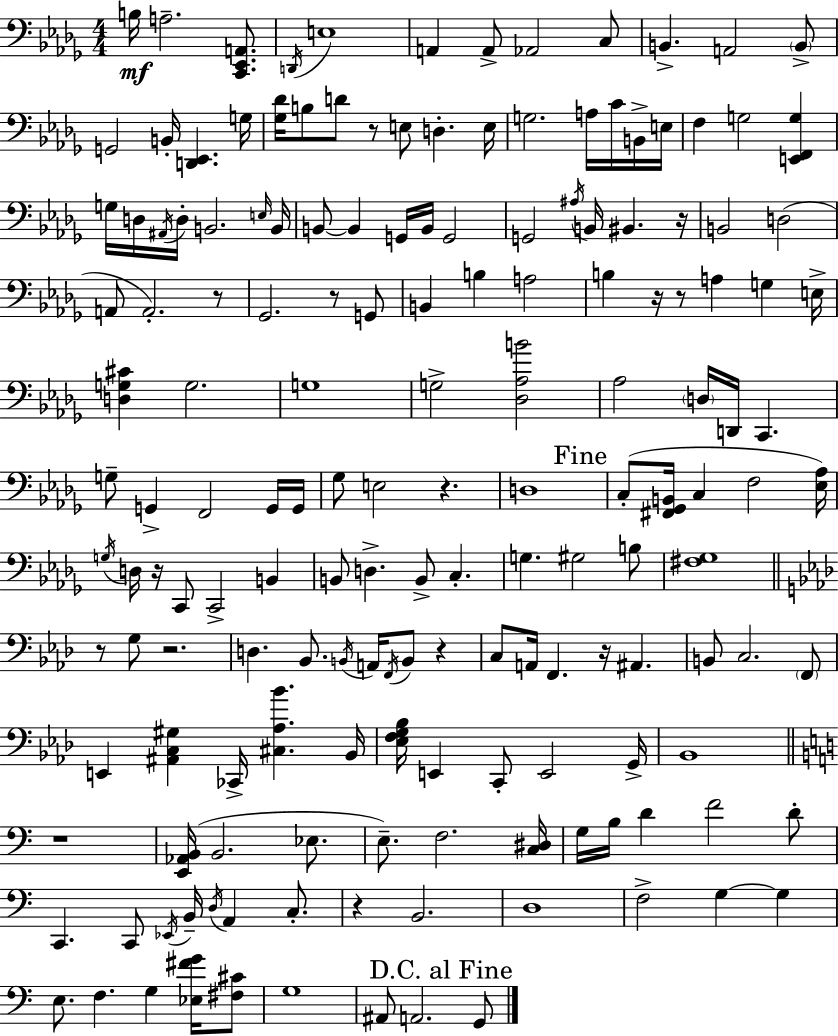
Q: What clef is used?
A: bass